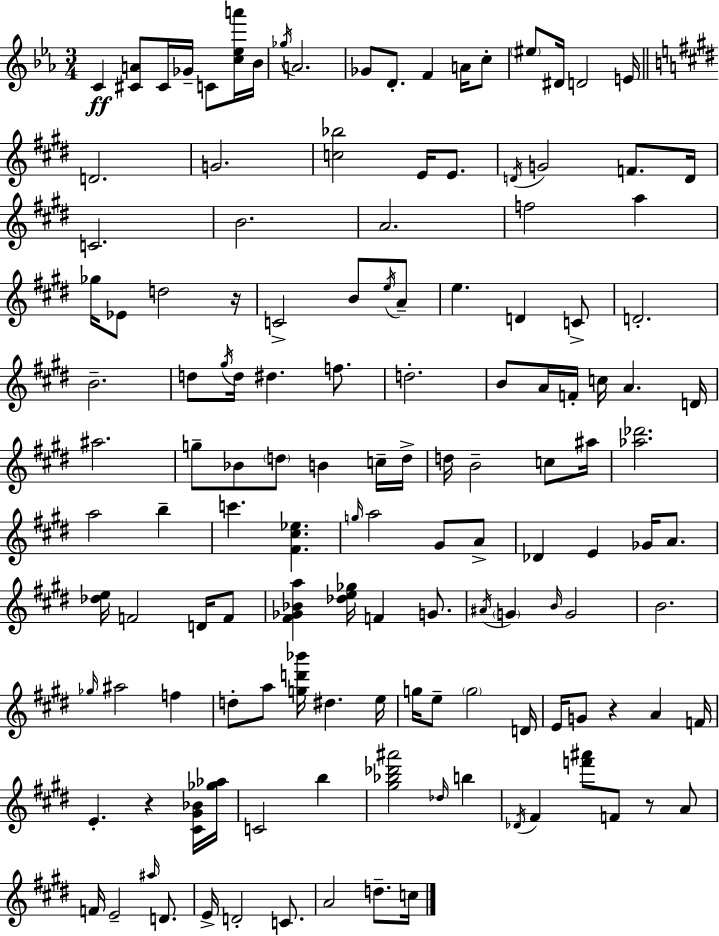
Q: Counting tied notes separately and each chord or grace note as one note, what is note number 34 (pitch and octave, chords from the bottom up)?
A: Eb4